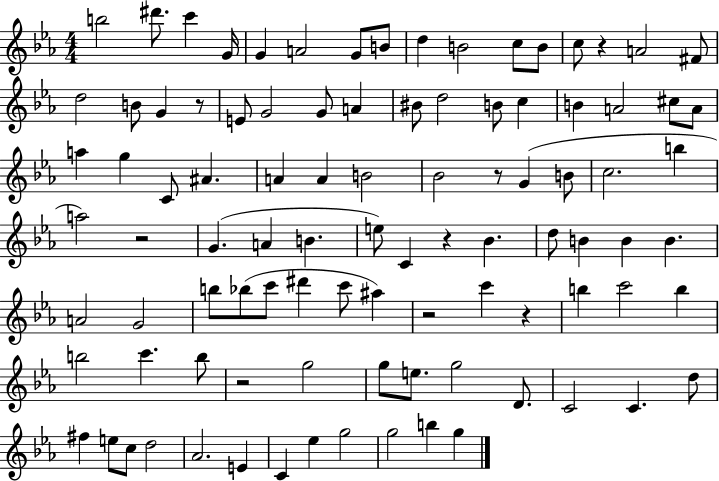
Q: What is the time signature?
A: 4/4